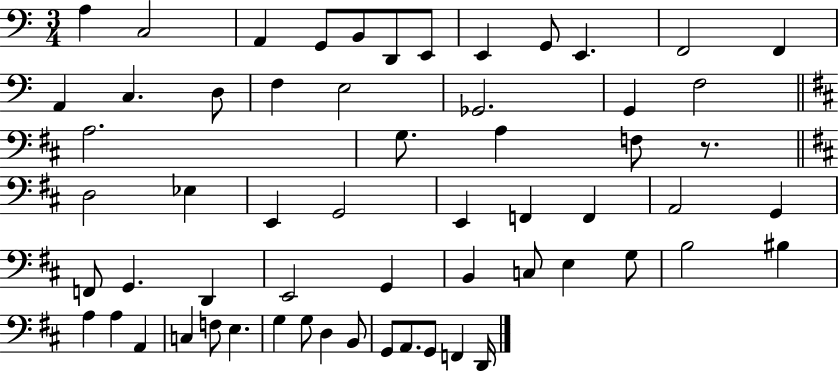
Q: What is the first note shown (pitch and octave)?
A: A3